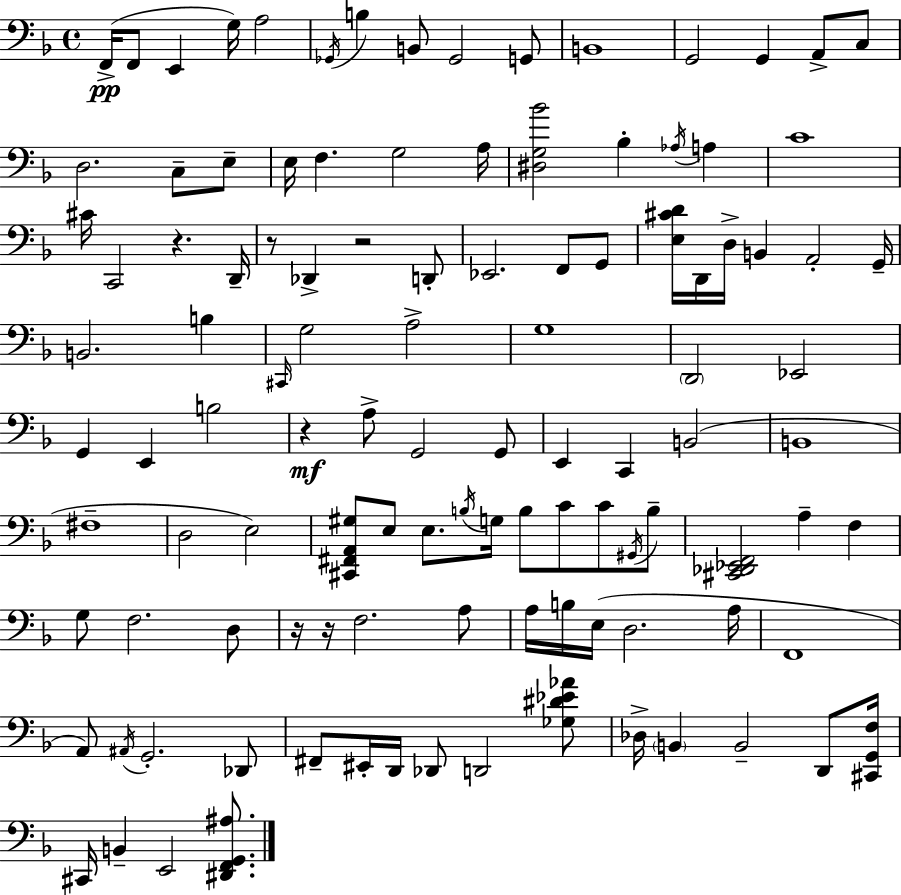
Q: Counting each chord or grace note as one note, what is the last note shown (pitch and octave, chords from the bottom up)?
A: [D#2,F2,G2,A#3]